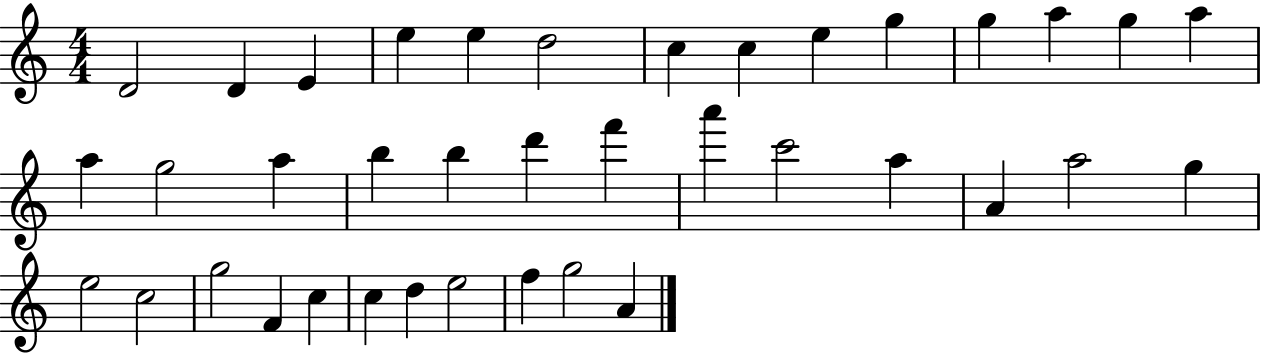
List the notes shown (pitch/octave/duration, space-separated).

D4/h D4/q E4/q E5/q E5/q D5/h C5/q C5/q E5/q G5/q G5/q A5/q G5/q A5/q A5/q G5/h A5/q B5/q B5/q D6/q F6/q A6/q C6/h A5/q A4/q A5/h G5/q E5/h C5/h G5/h F4/q C5/q C5/q D5/q E5/h F5/q G5/h A4/q